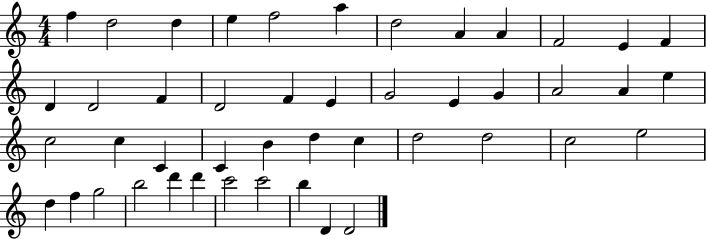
F5/q D5/h D5/q E5/q F5/h A5/q D5/h A4/q A4/q F4/h E4/q F4/q D4/q D4/h F4/q D4/h F4/q E4/q G4/h E4/q G4/q A4/h A4/q E5/q C5/h C5/q C4/q C4/q B4/q D5/q C5/q D5/h D5/h C5/h E5/h D5/q F5/q G5/h B5/h D6/q D6/q C6/h C6/h B5/q D4/q D4/h